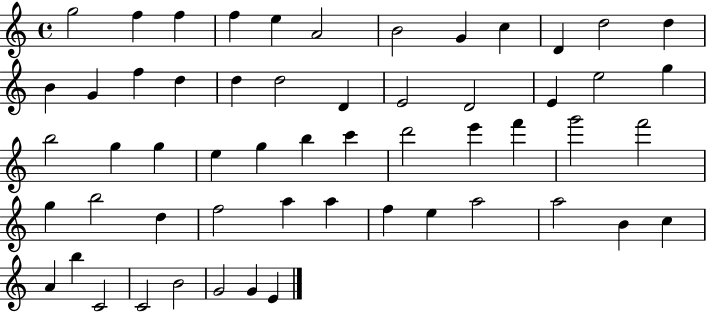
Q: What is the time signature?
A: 4/4